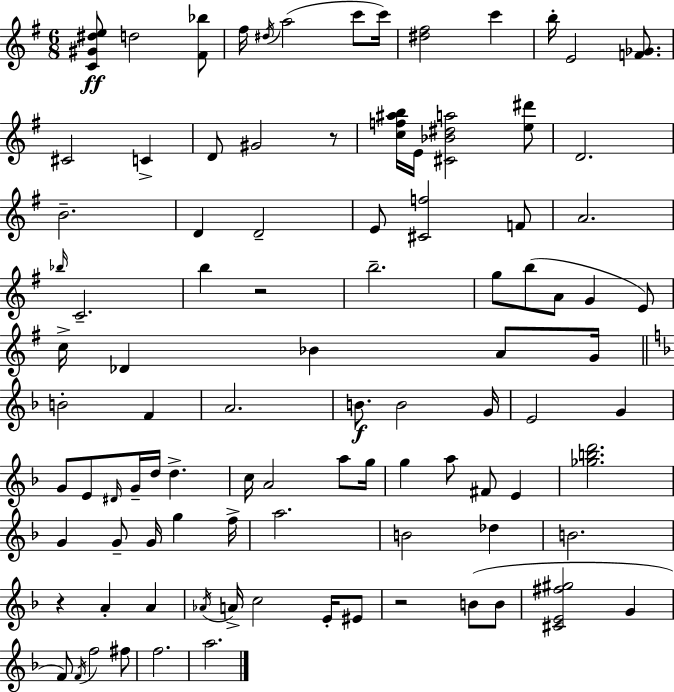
[C4,G#4,D#5,E5]/e D5/h [F#4,Bb5]/e F#5/s {D#5/s} A5/h C6/e C6/s [D#5,F#5]/h C6/q B5/s E4/h [F4,Gb4]/e. C#4/h C4/q D4/e G#4/h R/e [C5,F5,A#5,B5]/s E4/s [C#4,Bb4,D#5,A5]/h [E5,D#6]/e D4/h. B4/h. D4/q D4/h E4/e [C#4,F5]/h F4/e A4/h. {Bb5/s} C4/h. B5/q R/h B5/h. G5/e B5/e A4/e G4/q E4/e C5/s Db4/q Bb4/q A4/e G4/s B4/h F4/q A4/h. B4/e. B4/h G4/s E4/h G4/q G4/e E4/e {D#4/s} G4/s D5/s D5/q. C5/s A4/h A5/e G5/s G5/q A5/e F#4/e E4/q [Gb5,B5,D6]/h. G4/q G4/e G4/s G5/q F5/s A5/h. B4/h Db5/q B4/h. R/q A4/q A4/q {Ab4/s} A4/s C5/h E4/s E#4/e R/h B4/e B4/e [C#4,E4,F#5,G#5]/h G4/q F4/e {F4/s} F5/h F#5/e F5/h. A5/h.